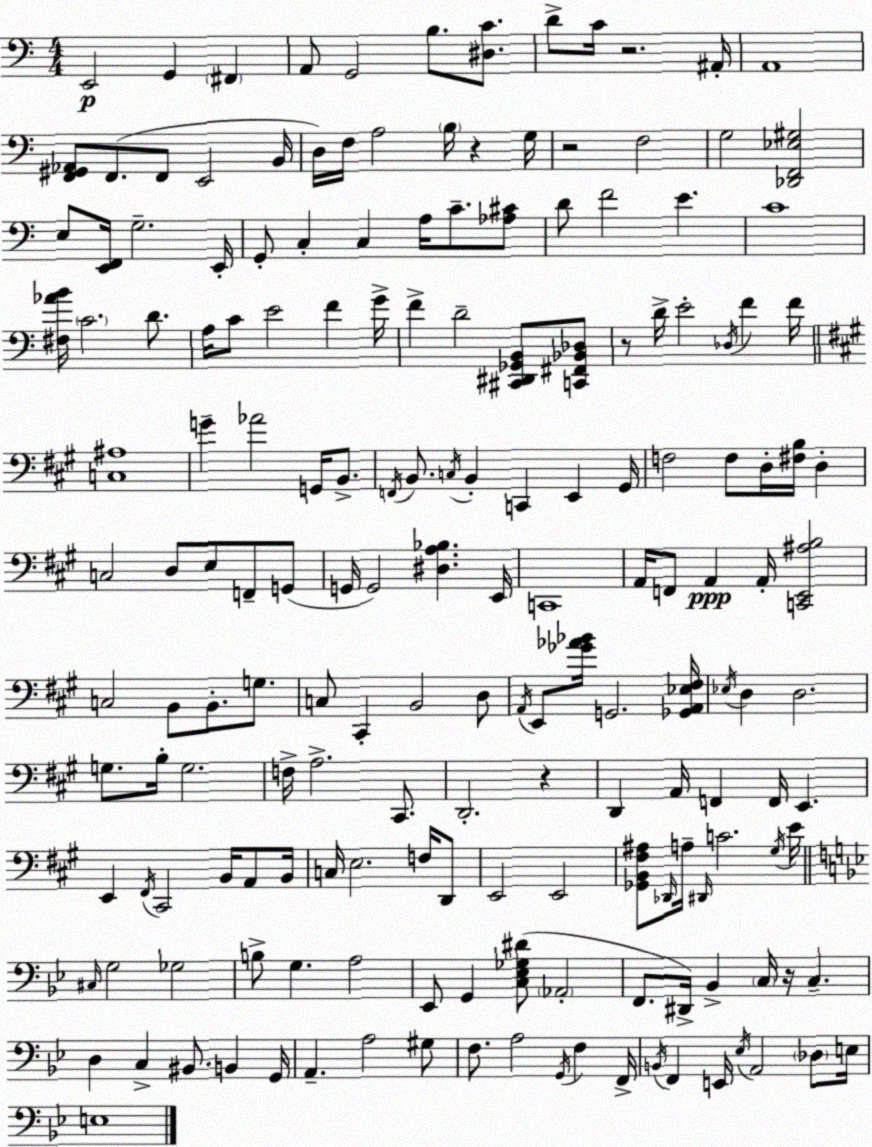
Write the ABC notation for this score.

X:1
T:
M:4/4
L:1/8
K:Am clef=bass
!p!E,,4 G,,2 ^F,,2 | A,, G,,4 B,3/2 [^D,C]3/2 | !accent!D C/2 z6 .^A,,/2 | A,,8 |
[F,,^G,,_A,,] (F,,3/2 F,, E,,4 B,,/2 | D,/2) F,/2 A,4 B,/2 z2 G,/2 | z4 F,4 | G,4 [_D,,F,,_E,^G,]4 |
E, [E,,F,,]/2 !tenuto!G,6 .E,,/2 | .G,, .C,2 C,2 A,/2 !tenuto!C3/2 [_A,^C] | D F4 E3 | C8 |
[^F,_AB]/2 C6 D3/2 | A,/2 C E4 F2 !accent!G/2 | !accent!F2 !tenuto!D4 [^C,,^D,,_G,,B,,] [=C,,^F,,_B,,_D,] | z !accent!D/2 .E4 {/_D,/2} F2 F/2 ||
K:A clef=bass
[=C,^A,]8 | !tenuto!=G2 _A4 =G,,/2 !accent!B,,3/2 | {/=F,,/2} B,,3/2 {/=C,/2} .B,,2 =C,,2 E,,2 G,,/2 | =F,4 =F, .D,/2 [^F,B,]/2 .D,2 |
=C,4 D, E, !tenuto!=F,, (=G,, | =G,,/2 =G,,4) [^D,A,_B,]3 E,,/2 | =C,,8 | A,,/2 =F,, !ppp!A,,2 .A,,/2 [=C,,E,,^A,B,]4 |
=C,4 B,, .B,,3/2 =G,3/2 | =C, .^C,,2 B,,4 D, | {/A,,/2} E,, [_G_A_B]/2 =G,,6 [_G,,=A,,_E,F,]/2 | {/_E,/2} D,2 D,6 |
=G,3/2 .B,/2 =G,6 | !accent!=F,/2 !accent!A,6 C,,3/2 | .D,,6 z2 | D,,2 A,,/2 =F,,2 =F,,/2 E,,3 |
E,,2 {/F,,/2} C,,4 B,,/2 A,, B,,/2 | =C,/2 E,6 =F,/2 D,, | E,,4 E,,4 | [_G,,B,,F,^A,] {_D,,/2} !tenuto!=A,/2 {^D,,/2} =C6 {/^G,/2} E/2 ||
K:Bb clef=bass
{^C,/2} G,4 _G,4 | !accent!=B, G,3 A,4 | E,, G,,2 ([C,E,_G,^D] ._A,,4 | F,,3/2 !accent!^D,,/2) !accent!B,,2 C,/2 z/2 !tenuto!C,3 |
D,2 !accent!C,2 ^B,,3/2 =B,,2 G,,/2 | !tenuto!A,,3 A,4 ^G, | F,3/2 A,4 {/G,,/2} F,2 !accent!F,,/2 | {/=B,,/2} F,,2 =E,,/2 {/_E,/2} A,,4 _D, =E,/2 |
=E,8 |]